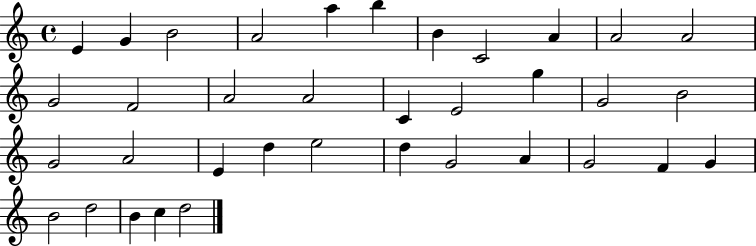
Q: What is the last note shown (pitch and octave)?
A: D5